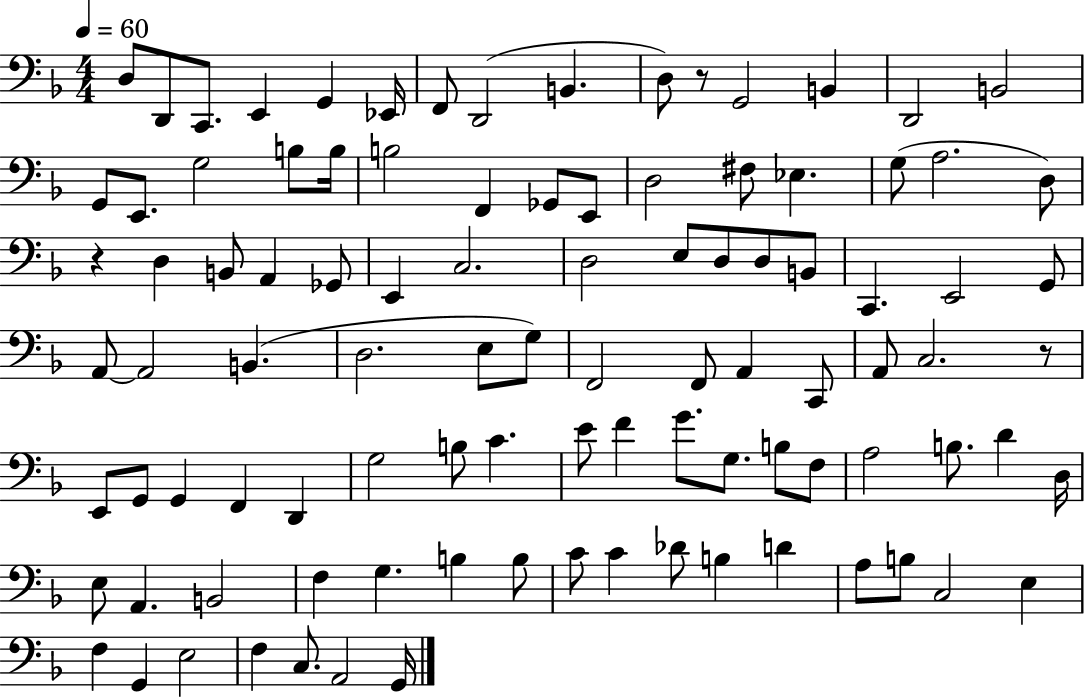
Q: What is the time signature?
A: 4/4